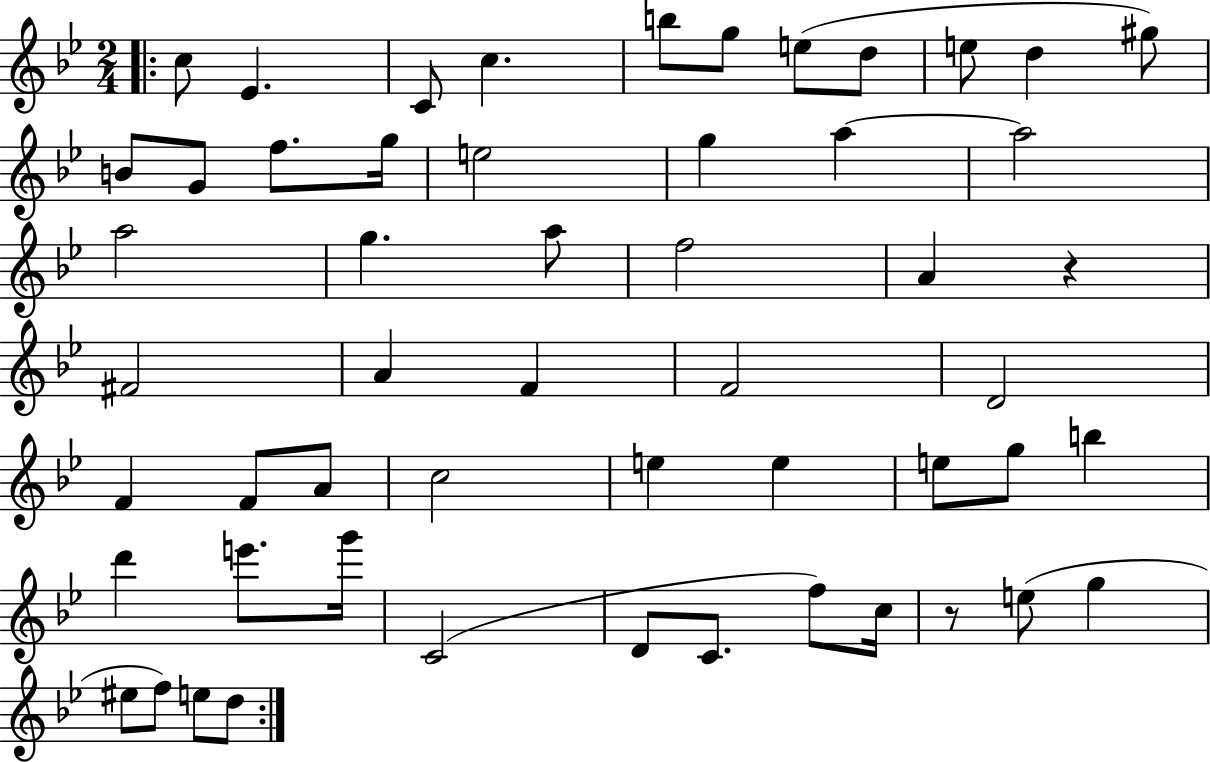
{
  \clef treble
  \numericTimeSignature
  \time 2/4
  \key bes \major
  \repeat volta 2 { \bar ".|:" c''8 ees'4. | c'8 c''4. | b''8 g''8 e''8( d''8 | e''8 d''4 gis''8) | \break b'8 g'8 f''8. g''16 | e''2 | g''4 a''4~ | a''2 | \break a''2 | g''4. a''8 | f''2 | a'4 r4 | \break fis'2 | a'4 f'4 | f'2 | d'2 | \break f'4 f'8 a'8 | c''2 | e''4 e''4 | e''8 g''8 b''4 | \break d'''4 e'''8. g'''16 | c'2( | d'8 c'8. f''8) c''16 | r8 e''8( g''4 | \break eis''8 f''8) e''8 d''8 | }
}